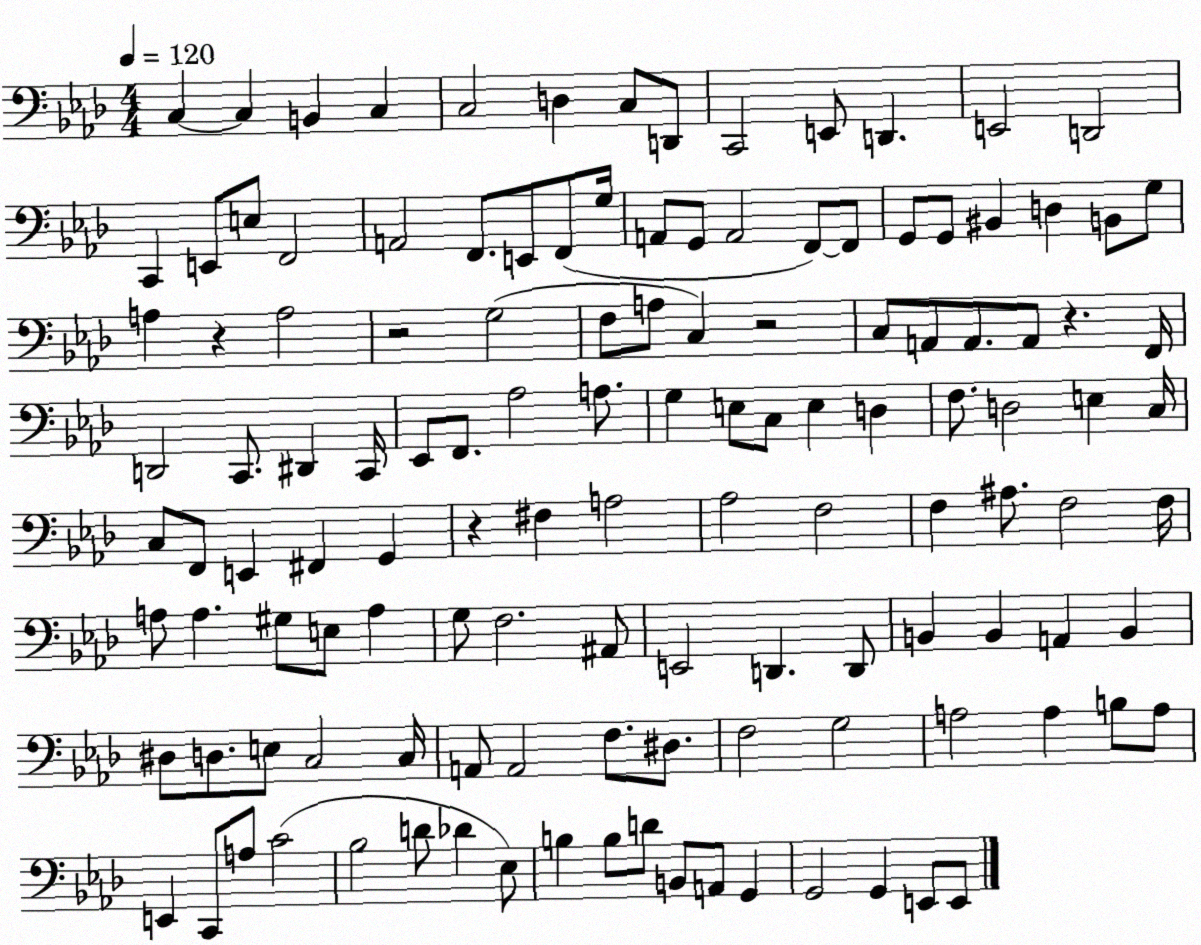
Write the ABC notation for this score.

X:1
T:
M:4/4
L:1/8
Q:1/4=120
K:Ab clef=bass
C,2- C,2 =B,,2 C,2 | C,4 =D,2 C, =D,, | C,,4 =E,, =D,,3 | =E,,4 =D,,4 |
C,,2 =E,, =E, F,,4 | =A,,4 F,,3/2 =E,, (F,, G,/2 | =A,, G,, =A,,4 F,,-) F,, | G,, G,, ^B,,2 =D,2 =B,, G, |
=A,2 z2 =A,4 | z4 (G,4 | F, =A, C,2) z4 | C, =A,, =A,,3/2 =A,, z3 F,,/2 |
=D,,4 C,,3/2 ^D,,2 C,,/2 | E,, F,,3/2 A,4 =A,3/2 | G,2 =E, C, =E,2 =D,2 | F,3/2 =D,4 =E,2 C,/2 |
C, F,, =E,,2 ^F,,2 G,,2 | z2 ^F,2 =A,4 | A,4 F,4 | F,2 ^A,3/2 F,4 F,/2 |
=A, =A,3 ^G, =E, =A,2 | G, F,6 ^A,, | =E,,4 =D,,3 =D,, | =B,,2 =B,,2 =A,,2 =B,,2 |
^D, =D,3/2 =E, C,4 C,/2 | =A,, =A,,4 F,3/2 ^D,3/2 | F,4 G,4 | =A,4 =A,2 =B, =A, |
=E,,2 C,, =A, (C4 | B,4 =D _D2 E,) | =B,2 =B, =D =B,, =A,, G,,2 | G,,4 G,,2 =E,, =E,, |]